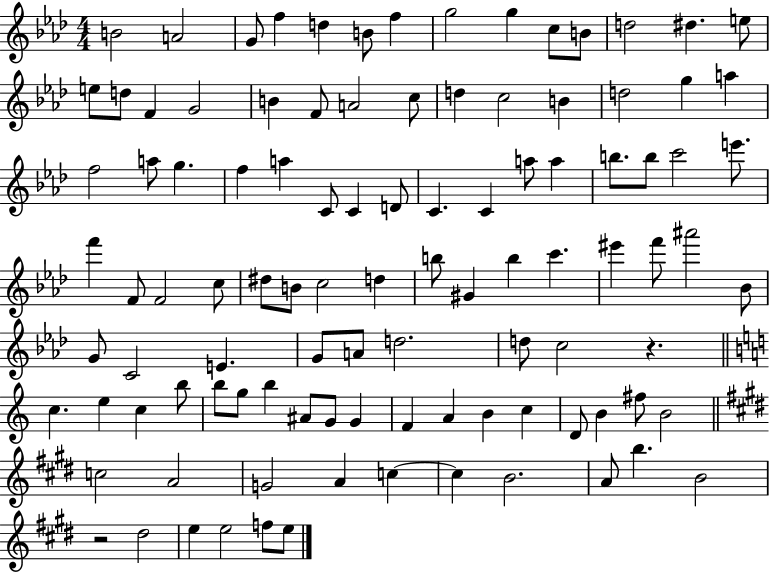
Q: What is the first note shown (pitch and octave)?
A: B4